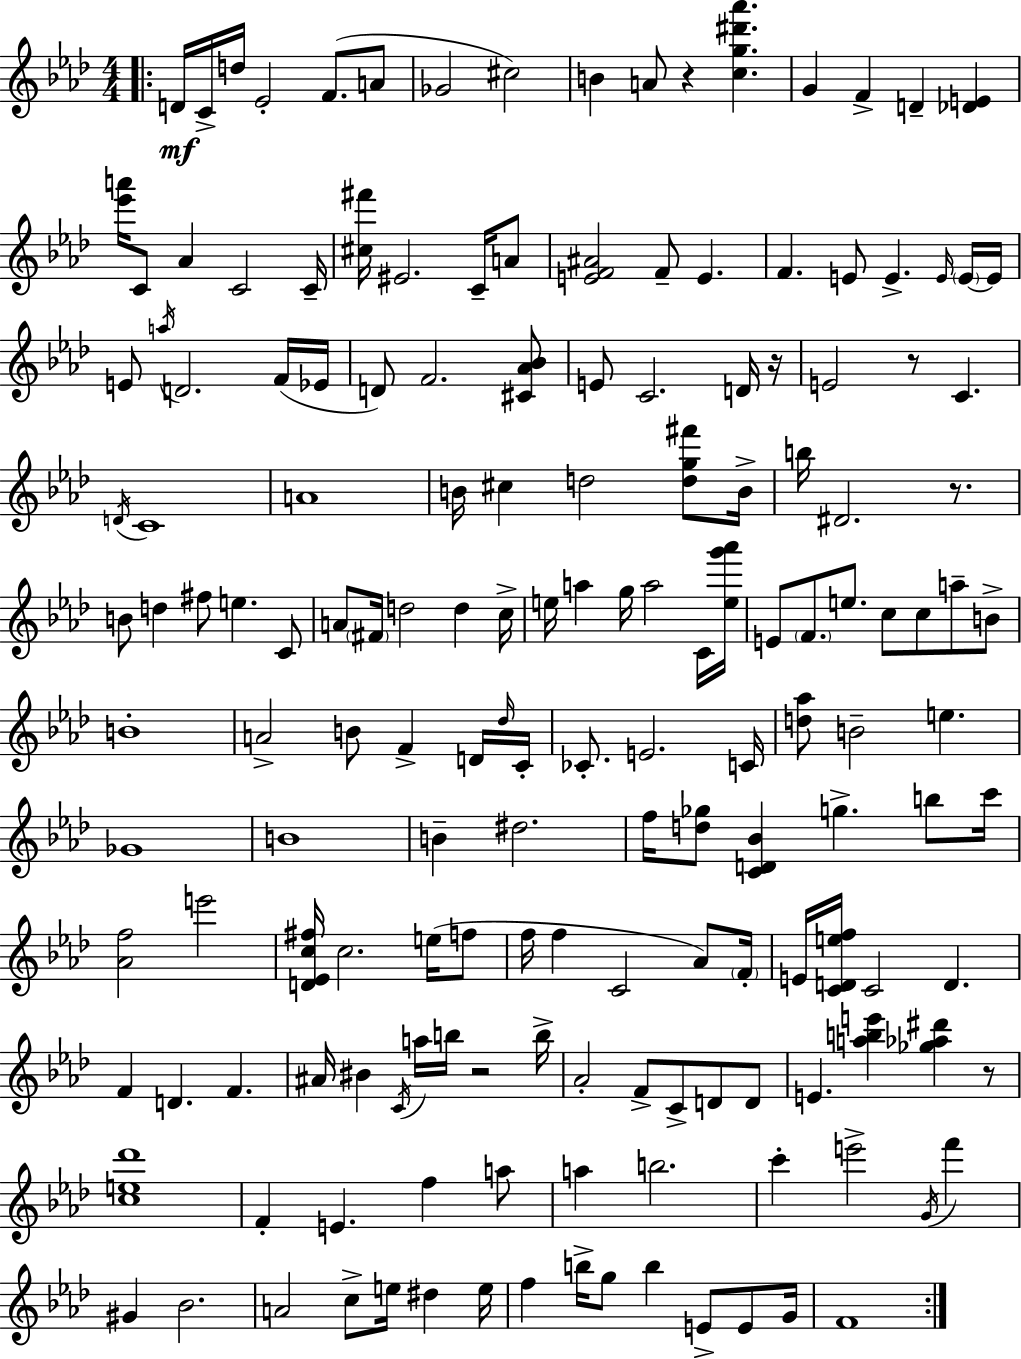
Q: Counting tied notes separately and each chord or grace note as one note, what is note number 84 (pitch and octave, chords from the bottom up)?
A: D4